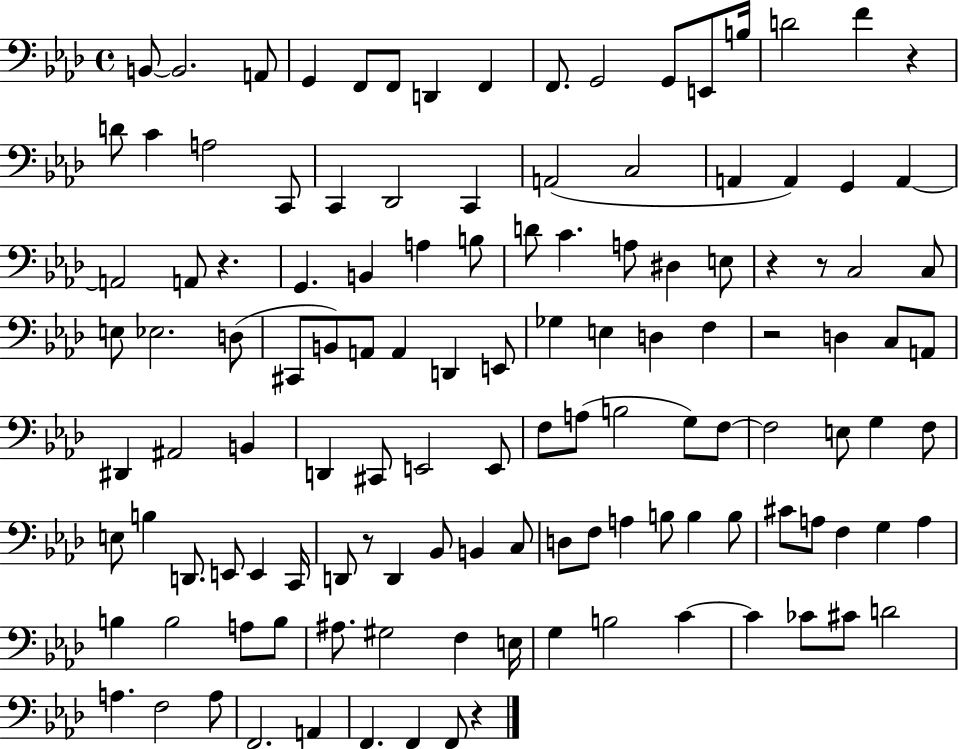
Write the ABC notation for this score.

X:1
T:
M:C
L:1/8
K:Ab clef=bass
=B,,- =B,,6 =A,, | G,,2 F,, F,, =D,,2 F,,2 | F,,3/2 G,,4 G,, =E,, =B,/2 | =D4 F2 z2 |
=D C2 =A,4 C,, | C,,2 D,,4 C,,2 | (=A,,4 C,4 | =A,,2 =A,,2) G,,2 =A,,2- |
=A,,4 =A,, z3 | G,,3 =B,,2 =A,2 =B, | =D C3 =A, ^D,2 =E, | z2 z C,4 C, |
=E, _E,6 (=D, | ^C,, =B,,) =A,, =A,,2 =D,,2 =E,, | _G,2 =E,2 =D,2 F,2 | z4 =D,2 C, =A,, |
^D,,2 ^A,,4 =B,,2 | =D,,2 ^C,, =E,,4 =E,, | F, (=A, =B,4 G,) F,- | F,4 =E, G,2 F, |
=E, =B,2 =D,,3/2 =E,, =E,,2 C,,/2 | =D,, z =D,,2 B,, =B,,2 C, | =D, F, =A,2 =B, =B,2 =B, | ^C =A, F,2 G,2 =A,2 |
=B,2 =B,4 =A, =B, | ^A,3/2 ^G,4 F,2 =E,/2 | G,2 =B,4 C2- | C2 _C ^C =D4 |
=A,3 F,4 =A, | F,,6 =A,,2 | F,,3 F,,2 F,, z2 |]